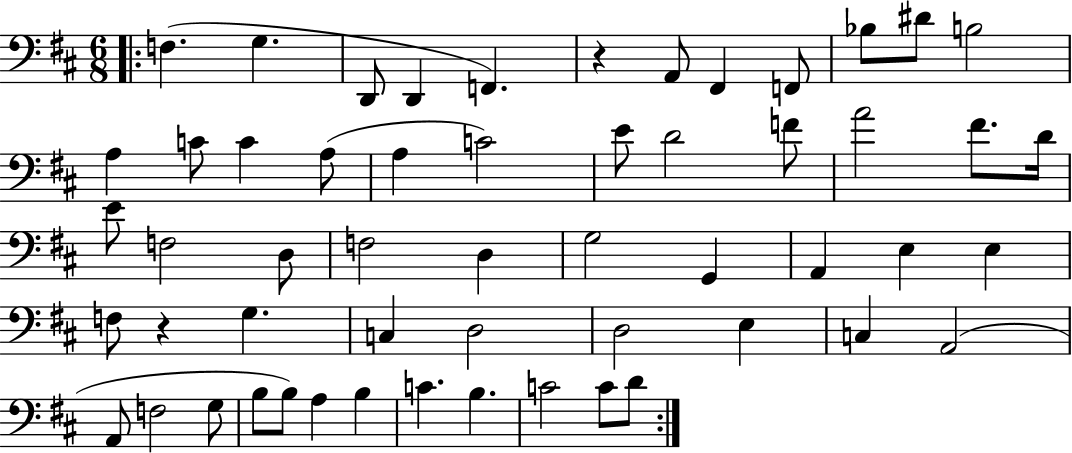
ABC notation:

X:1
T:
M:6/8
L:1/8
K:D clef=bass
|: (=F,3 G,3 | D,, D,,2 =F,,3) | z2 A,, F,,2 =F,, | _B, ^D =B,4 |
A,2 =C =C2 (A, | A,2 =C4) | E D4 =F | A4 F3/2 D/2 |
E =F,4 D, | =F,4 D,2 | G,4 G,,2 | A,,2 E,2 E,2 |
=F, z2 G,3 | =C,2 D,4 | D,4 E,2 | =C,2 (A,,4 |
A,, =F,4 G, | B, B,) A,2 B,2 | =C3 B,3 | =C4 =C D :|